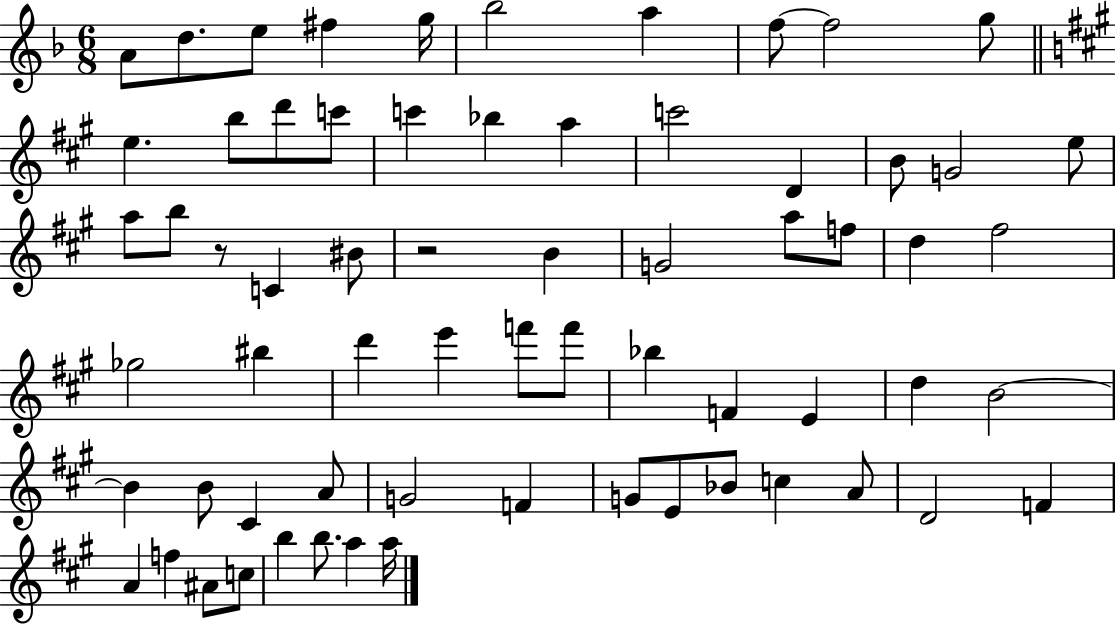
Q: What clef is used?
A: treble